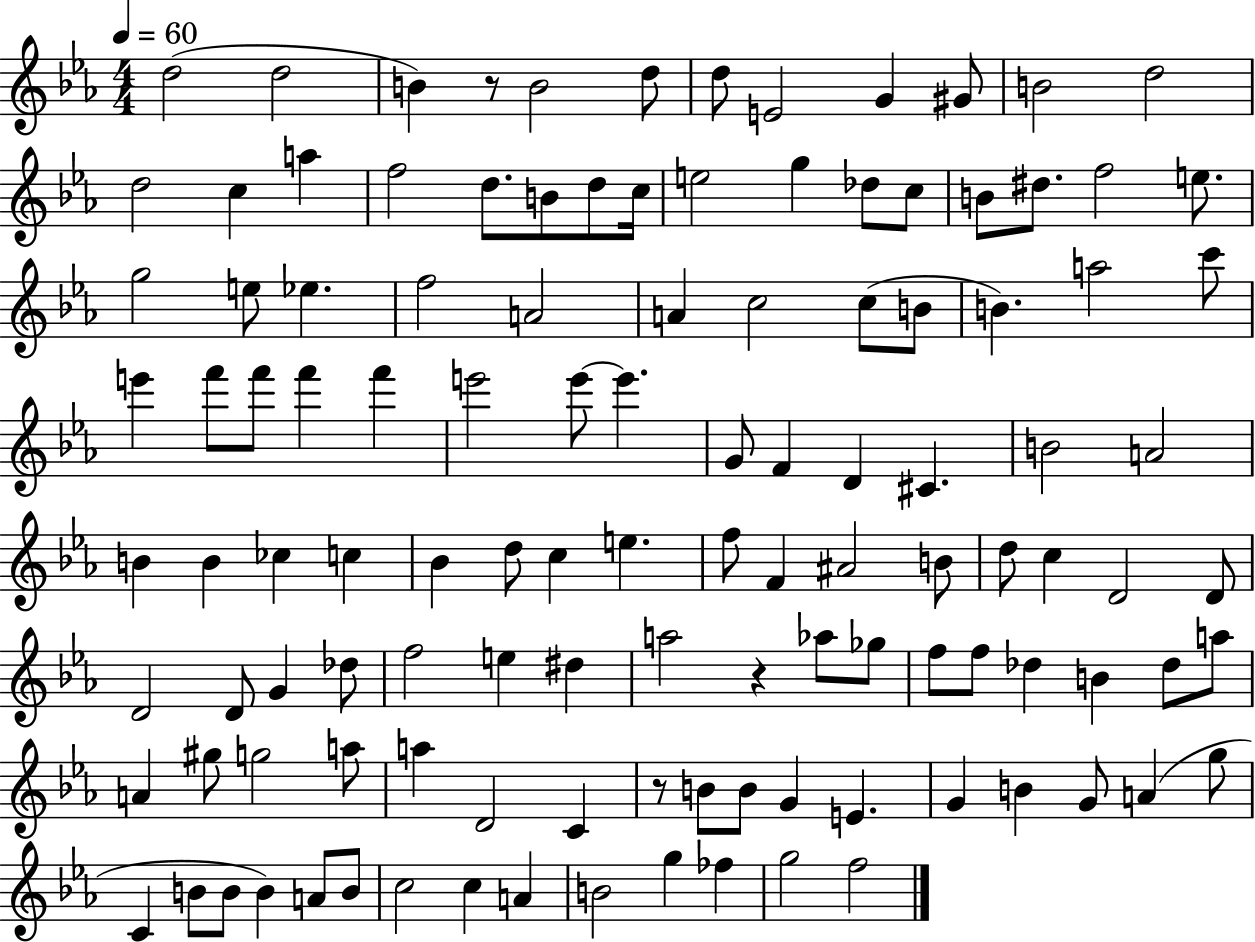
{
  \clef treble
  \numericTimeSignature
  \time 4/4
  \key ees \major
  \tempo 4 = 60
  d''2( d''2 | b'4) r8 b'2 d''8 | d''8 e'2 g'4 gis'8 | b'2 d''2 | \break d''2 c''4 a''4 | f''2 d''8. b'8 d''8 c''16 | e''2 g''4 des''8 c''8 | b'8 dis''8. f''2 e''8. | \break g''2 e''8 ees''4. | f''2 a'2 | a'4 c''2 c''8( b'8 | b'4.) a''2 c'''8 | \break e'''4 f'''8 f'''8 f'''4 f'''4 | e'''2 e'''8~ e'''4. | g'8 f'4 d'4 cis'4. | b'2 a'2 | \break b'4 b'4 ces''4 c''4 | bes'4 d''8 c''4 e''4. | f''8 f'4 ais'2 b'8 | d''8 c''4 d'2 d'8 | \break d'2 d'8 g'4 des''8 | f''2 e''4 dis''4 | a''2 r4 aes''8 ges''8 | f''8 f''8 des''4 b'4 des''8 a''8 | \break a'4 gis''8 g''2 a''8 | a''4 d'2 c'4 | r8 b'8 b'8 g'4 e'4. | g'4 b'4 g'8 a'4( g''8 | \break c'4 b'8 b'8 b'4) a'8 b'8 | c''2 c''4 a'4 | b'2 g''4 fes''4 | g''2 f''2 | \break \bar "|."
}